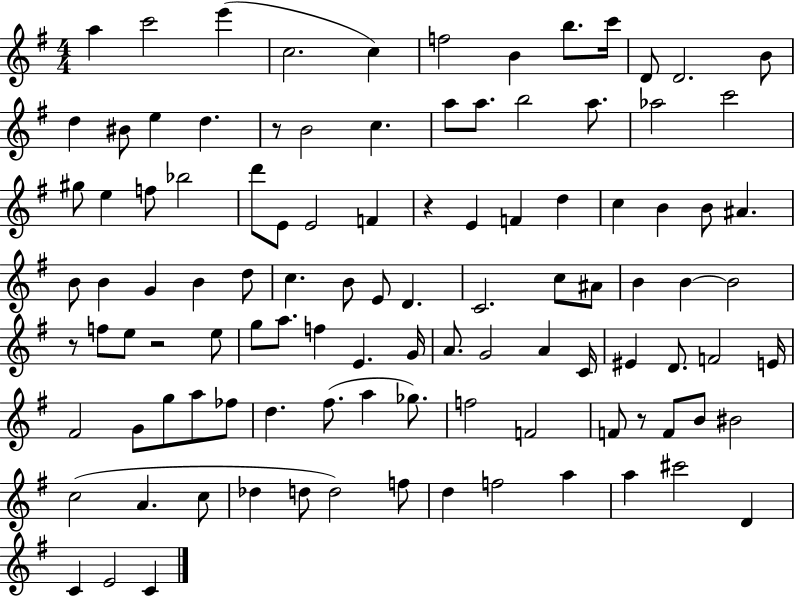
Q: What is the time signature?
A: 4/4